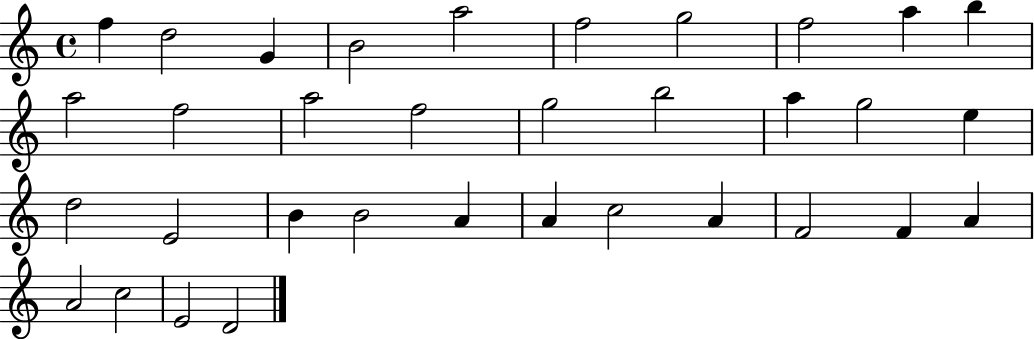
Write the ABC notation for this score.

X:1
T:
M:C
L:1/8
K:C
f2 d4 G2 | B4 a4 | f4 g4 | f4 a2 b2 |
a4 f4 | a4 f4 | g4 b4 | a2 g4 e2 |
d4 E4 | B2 B4 A2 | A2 c4 A2 | F4 F2 A2 |
A4 c4 | E4 D4 |]